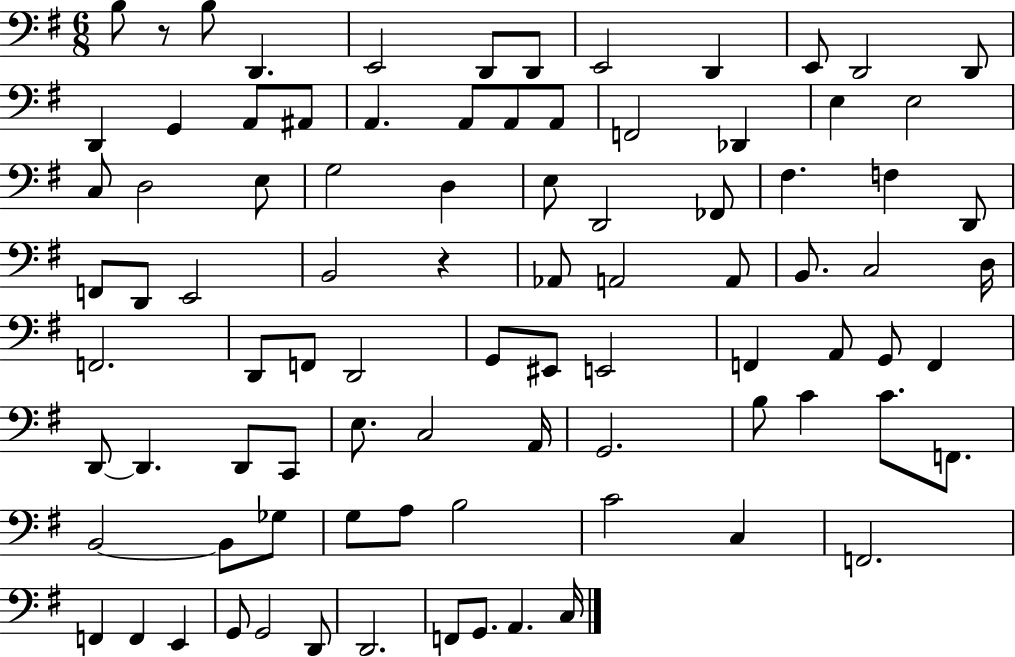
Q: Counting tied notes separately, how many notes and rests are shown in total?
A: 89